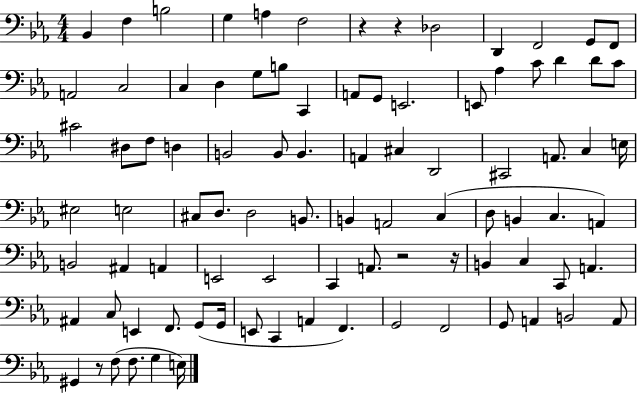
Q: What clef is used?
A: bass